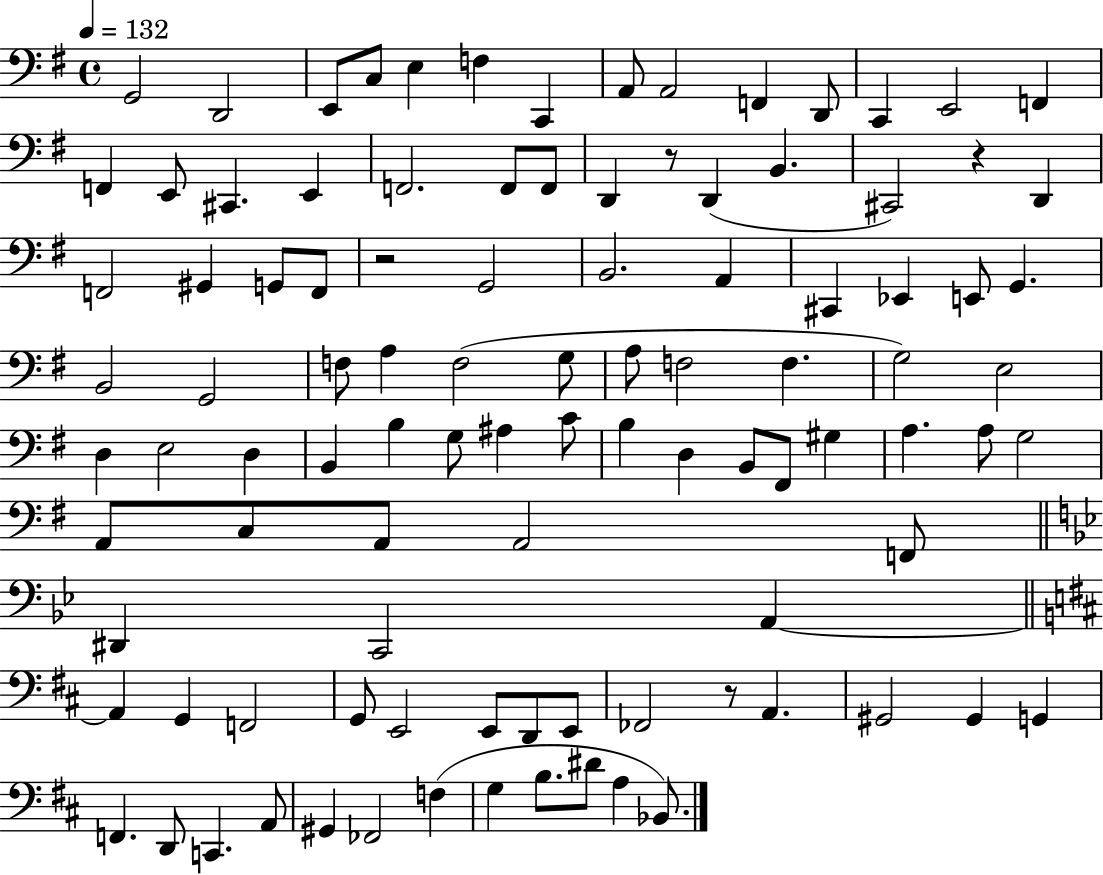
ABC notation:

X:1
T:
M:C
L:1/8
Q:1/4=132
K:G clef=bass
G,,4 D,,4 | E,, C, E,2 =F,2 C,,2 | A,, A,,4 =F,,2 D,, | C,,2 E,,4 =F,,2 |
=F,,2 E,, ^C,,3 E,,2 | =F,,6 =F,, =F,, | D,,2 z (D,,2 B,,3 | ^C,,4) z2 D,,2 |
=F,,4 ^G,,2 =G,, =F,, | z4 G,,4 | B,,6 A,,2 | ^C,,2 _E,,2 =E,, G,,3 |
B,,4 G,,4 | =F, A,2 (=F,4 G, | A, =F,4 =F,3 | G,4) E,4 |
D,2 E,4 D,2 | B,,2 B,2 G, ^A,2 C | B,2 D,2 B,, F,, ^G,2 | A,3 A, G,4 |
A,, C, A,, A,,4 =F,, ||
K:Bb clef=bass
^D,,2 C,,4 A,,2- ||
K:D clef=bass
A,,2 G,,2 =F,,4 | G,, E,,4 E,, D,, E,, | _F,,4 z A,,3 | ^G,,4 ^G,,2 =G,,2 |
=F,,3 D,, =C,,3 A,, | ^G,,2 _F,,4 (=F,2 | G,2 B,3/2 ^D A,2 _B,,3/2) |]